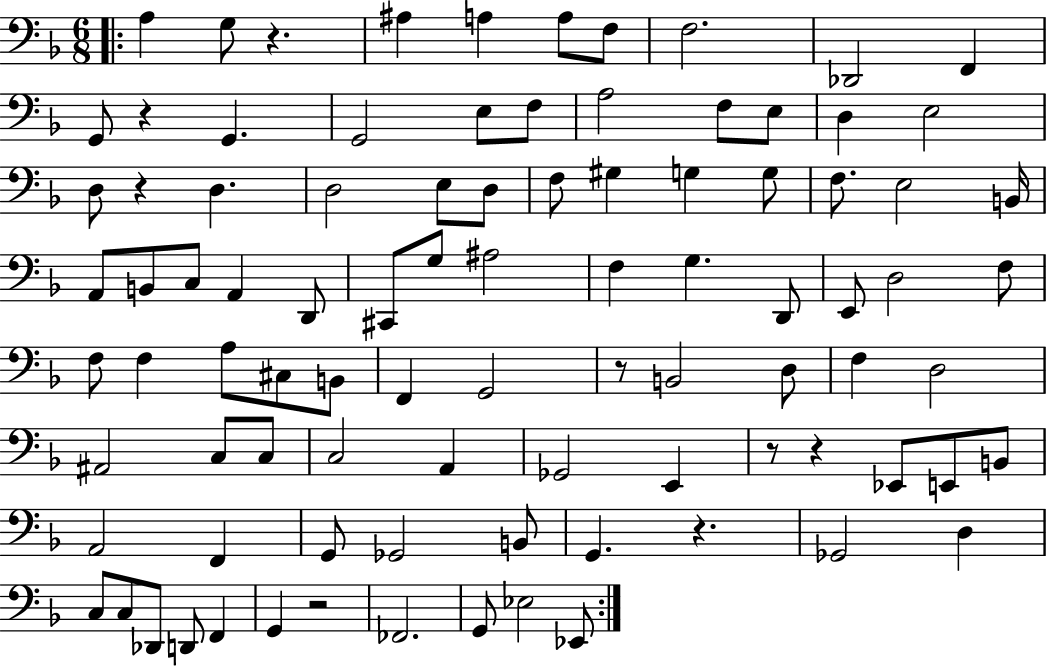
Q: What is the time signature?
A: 6/8